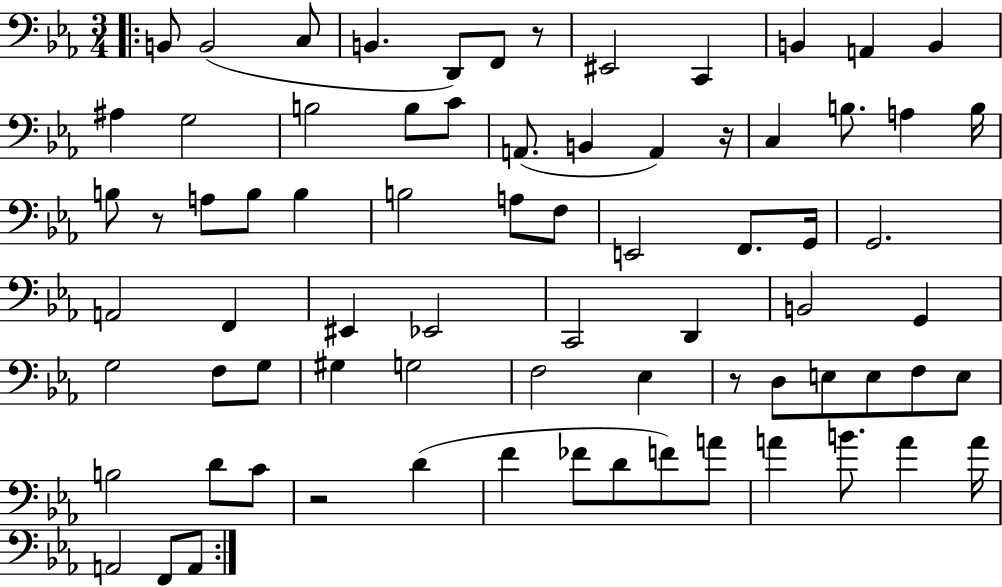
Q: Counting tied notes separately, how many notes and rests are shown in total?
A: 75